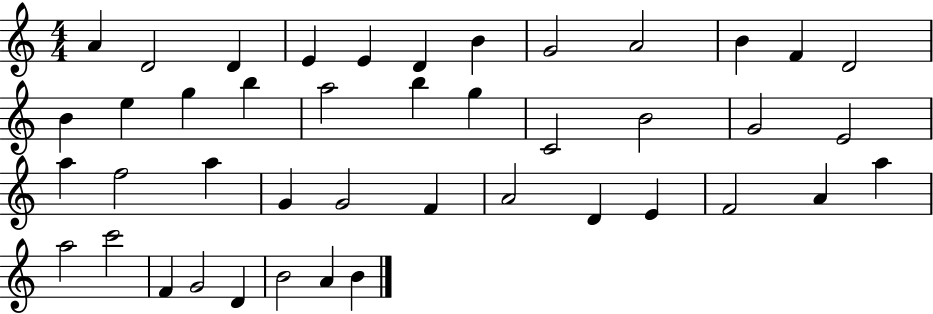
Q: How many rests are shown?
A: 0